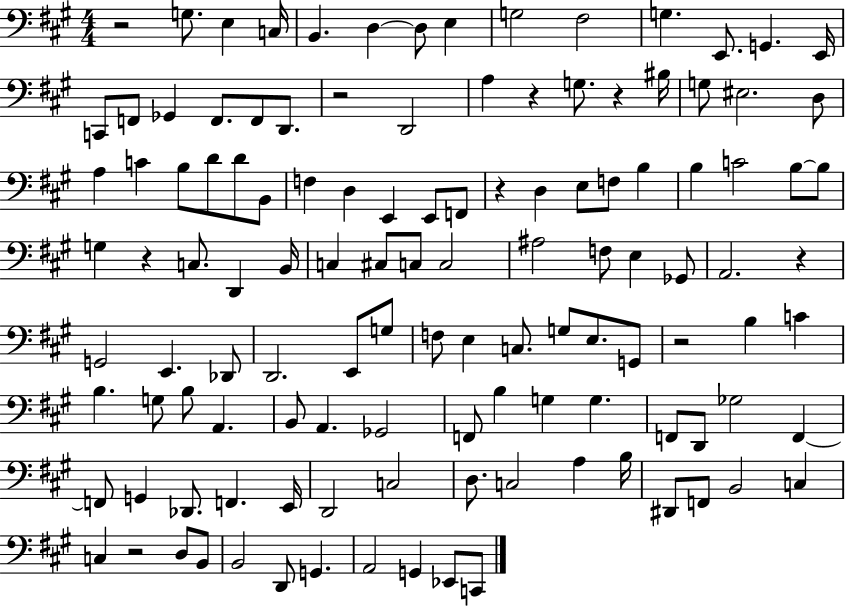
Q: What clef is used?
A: bass